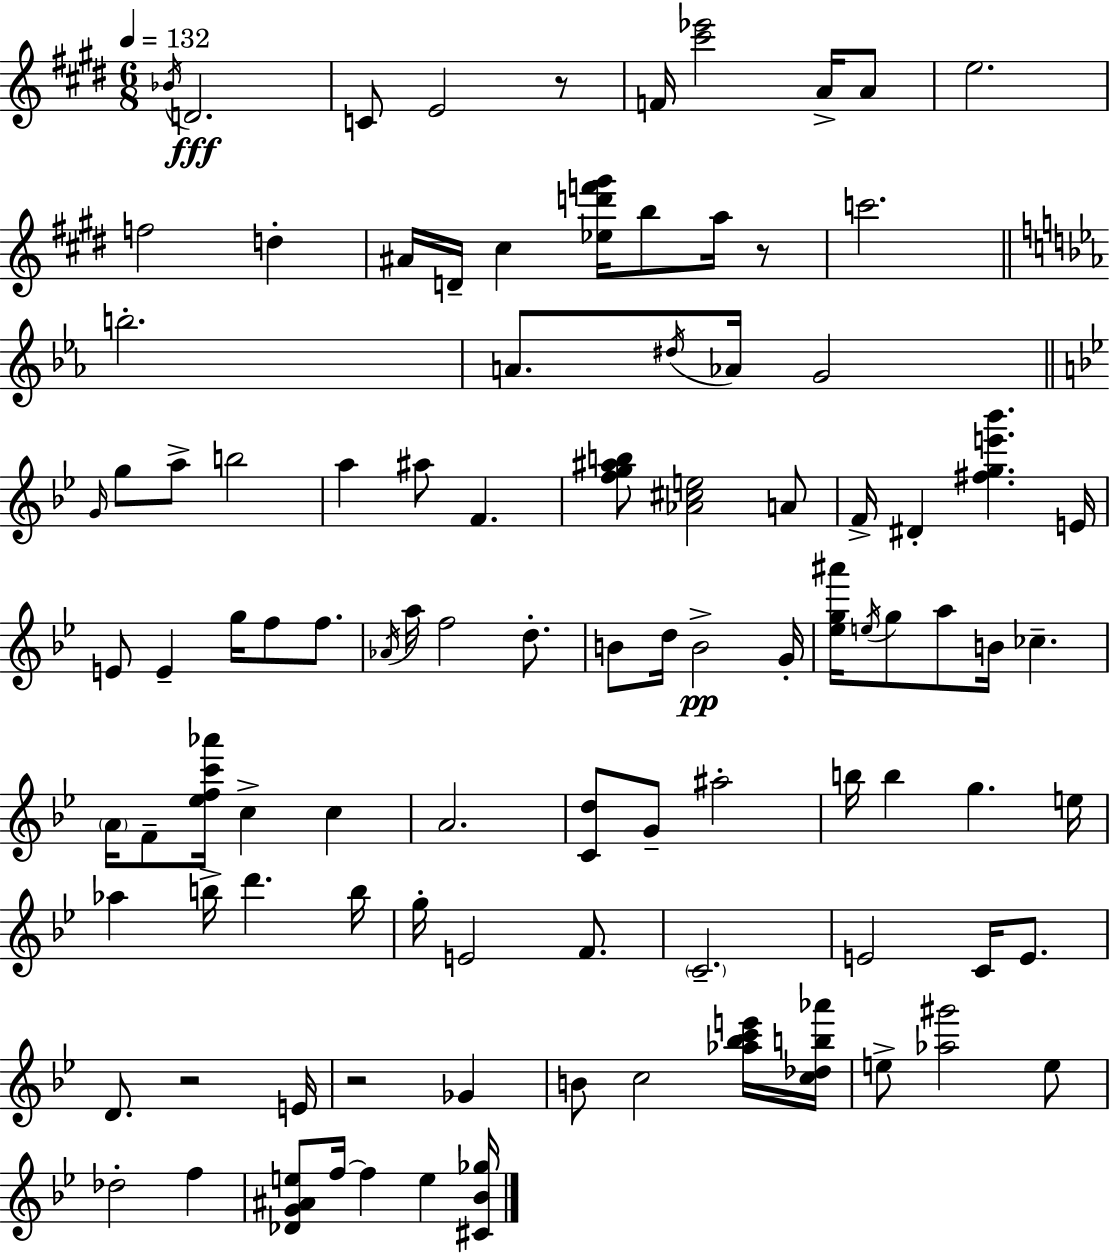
{Bb4/s} D4/h. C4/e E4/h R/e F4/s [C#6,Eb6]/h A4/s A4/e E5/h. F5/h D5/q A#4/s D4/s C#5/q [Eb5,D6,F6,G#6]/s B5/e A5/s R/e C6/h. B5/h. A4/e. {D#5/s} Ab4/s G4/h {G4/s} G5/e A5/e B5/h A5/q A#5/e F4/q. [F5,G5,A#5,B5]/e [Ab4,C#5,E5]/h A4/e F4/s D#4/q [F#5,G5,E6,Bb6]/q. E4/s E4/e E4/q G5/s F5/e F5/e. {Ab4/s} A5/s F5/h D5/e. B4/e D5/s B4/h G4/s [Eb5,G5,A#6]/s {E5/s} G5/e A5/e B4/s Cb5/q. A4/s F4/e [Eb5,F5,C6,Ab6]/s C5/q C5/q A4/h. [C4,D5]/e G4/e A#5/h B5/s B5/q G5/q. E5/s Ab5/q B5/s D6/q. B5/s G5/s E4/h F4/e. C4/h. E4/h C4/s E4/e. D4/e. R/h E4/s R/h Gb4/q B4/e C5/h [Ab5,Bb5,C6,E6]/s [C5,Db5,B5,Ab6]/s E5/e [Ab5,G#6]/h E5/e Db5/h F5/q [Db4,G4,A#4,E5]/e F5/s F5/q E5/q [C#4,Bb4,Gb5]/s